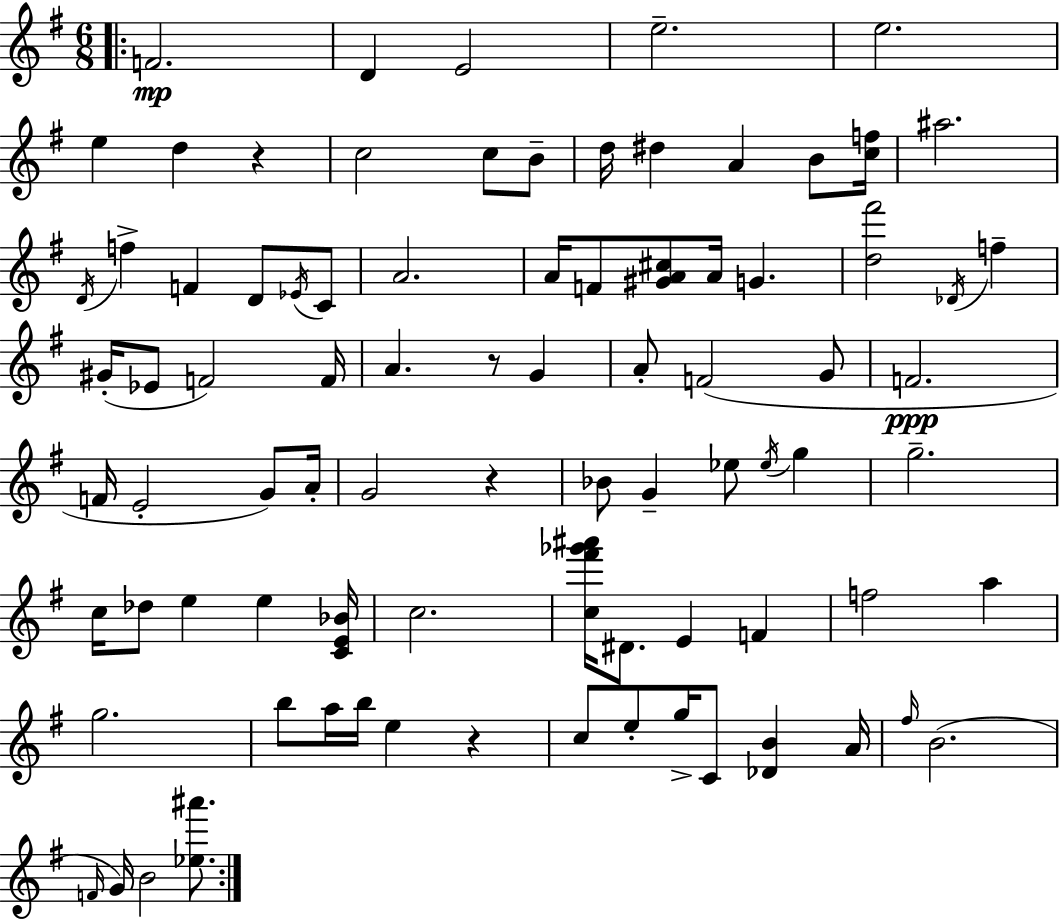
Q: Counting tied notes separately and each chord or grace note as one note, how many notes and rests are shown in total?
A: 85